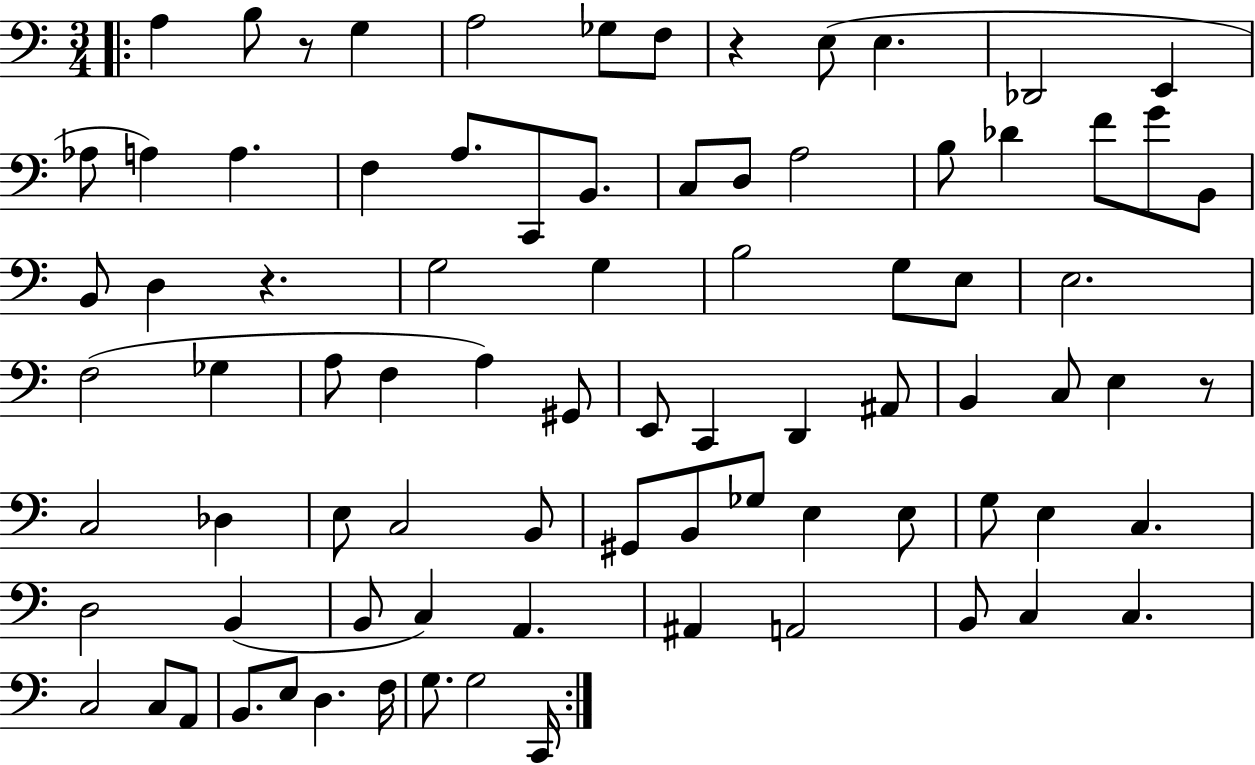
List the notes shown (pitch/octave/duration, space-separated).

A3/q B3/e R/e G3/q A3/h Gb3/e F3/e R/q E3/e E3/q. Db2/h E2/q Ab3/e A3/q A3/q. F3/q A3/e. C2/e B2/e. C3/e D3/e A3/h B3/e Db4/q F4/e G4/e B2/e B2/e D3/q R/q. G3/h G3/q B3/h G3/e E3/e E3/h. F3/h Gb3/q A3/e F3/q A3/q G#2/e E2/e C2/q D2/q A#2/e B2/q C3/e E3/q R/e C3/h Db3/q E3/e C3/h B2/e G#2/e B2/e Gb3/e E3/q E3/e G3/e E3/q C3/q. D3/h B2/q B2/e C3/q A2/q. A#2/q A2/h B2/e C3/q C3/q. C3/h C3/e A2/e B2/e. E3/e D3/q. F3/s G3/e. G3/h C2/s